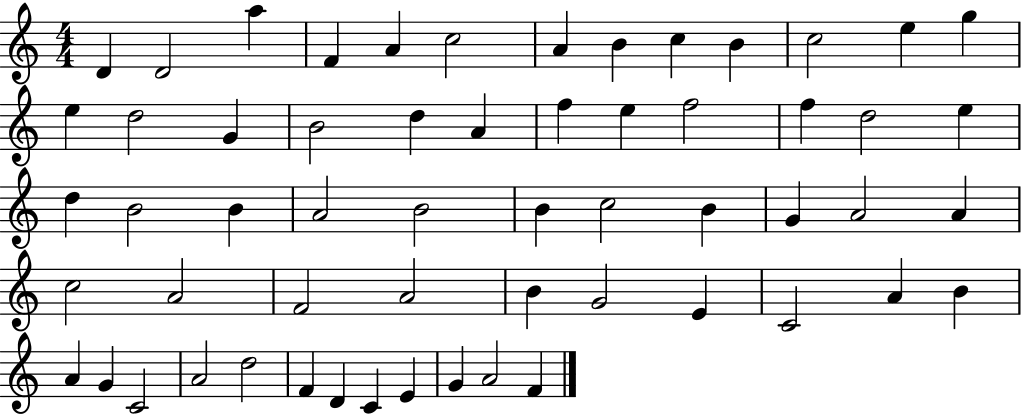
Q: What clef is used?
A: treble